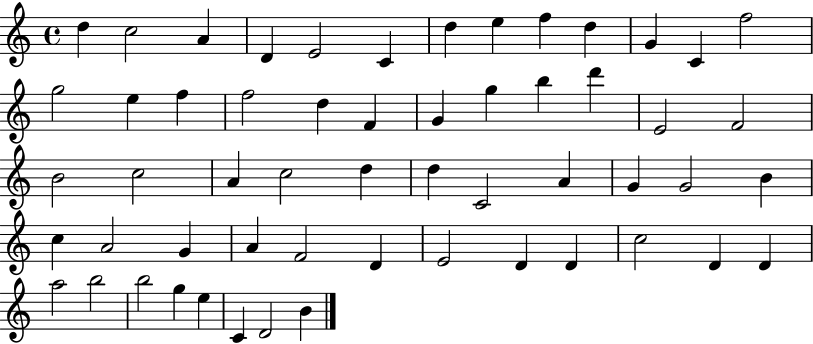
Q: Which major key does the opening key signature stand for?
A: C major